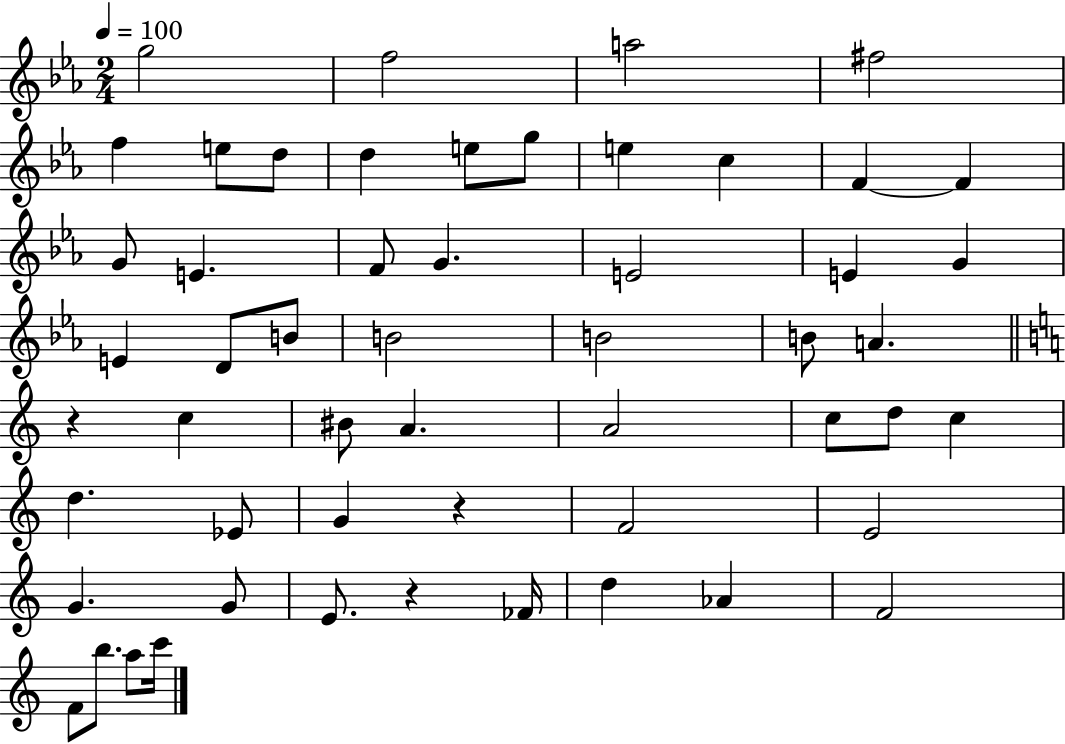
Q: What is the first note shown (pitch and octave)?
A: G5